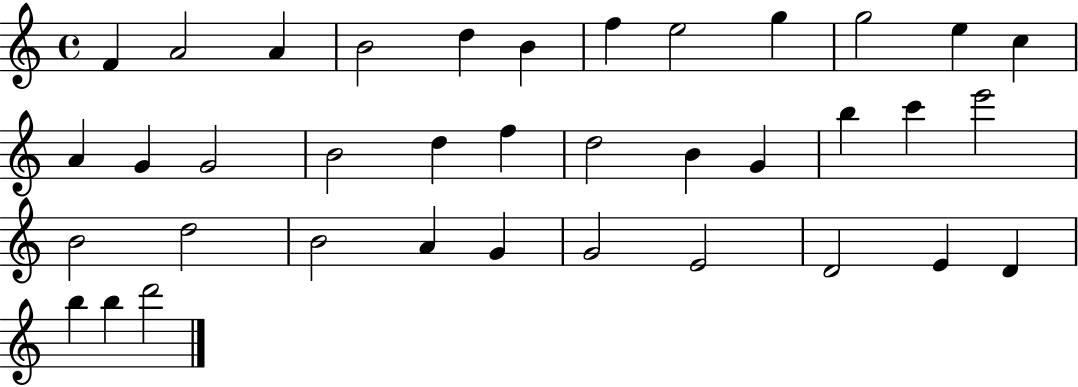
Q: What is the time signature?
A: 4/4